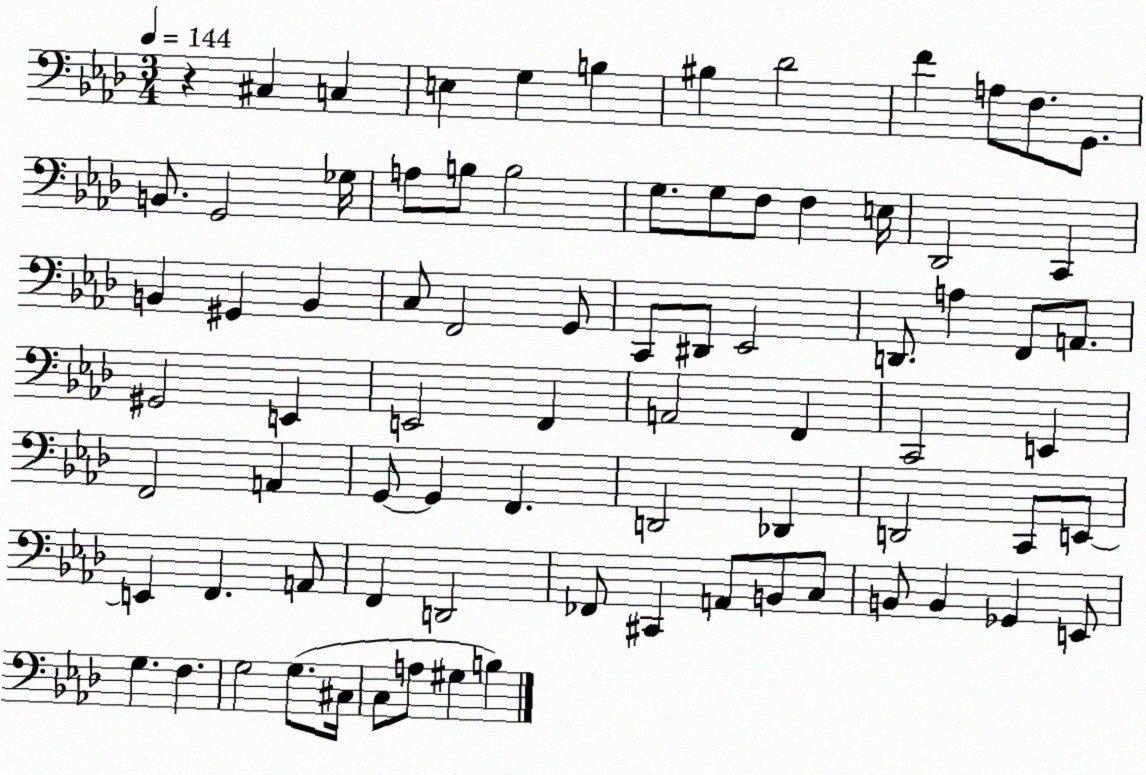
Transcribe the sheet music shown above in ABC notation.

X:1
T:
M:3/4
L:1/8
Q:1/4=144
K:Ab clef=bass
z2 ^C,2 =C,2 | =E,2 G,2 =B,2 | ^B,2 D4 | F2 =A, F,3/2 G,,3/2 |
=B,,3/2 G,,4 _G,/2 | =A, =B, =B,4 | G,3/2 G, F, F,2 =E,/2 | D,,4 C,,2 |
=B,,2 ^G,,2 =B,,2 | C, F,,4 G,, | C,, ^D,, E,,4 | =D,,3/2 =A,2 F,, =A,,3/2 |
^G,,4 =E,,2 | =E,,4 F,,2 | =A,,4 F,,2 | C,,4 =E,,2 |
F,,4 =A,,2 | G,,- G,,2 F,,3 | =D,,4 _D,,2 | =D,,4 C,, =E,,- |
=E,,2 F,,3 =A,, | F,,2 =D,,4 | _F,, ^C,,2 =A,, =B,, =C, | =B,, =B,,2 _G,,2 =E,, |
G,3 F,3 | G,4 (G,3/2 ^C,/2 | C, =A, ^G,2 =B,2) |]